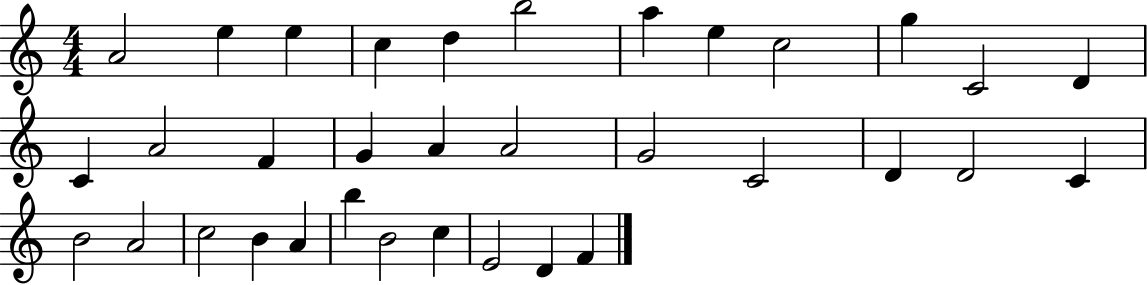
{
  \clef treble
  \numericTimeSignature
  \time 4/4
  \key c \major
  a'2 e''4 e''4 | c''4 d''4 b''2 | a''4 e''4 c''2 | g''4 c'2 d'4 | \break c'4 a'2 f'4 | g'4 a'4 a'2 | g'2 c'2 | d'4 d'2 c'4 | \break b'2 a'2 | c''2 b'4 a'4 | b''4 b'2 c''4 | e'2 d'4 f'4 | \break \bar "|."
}